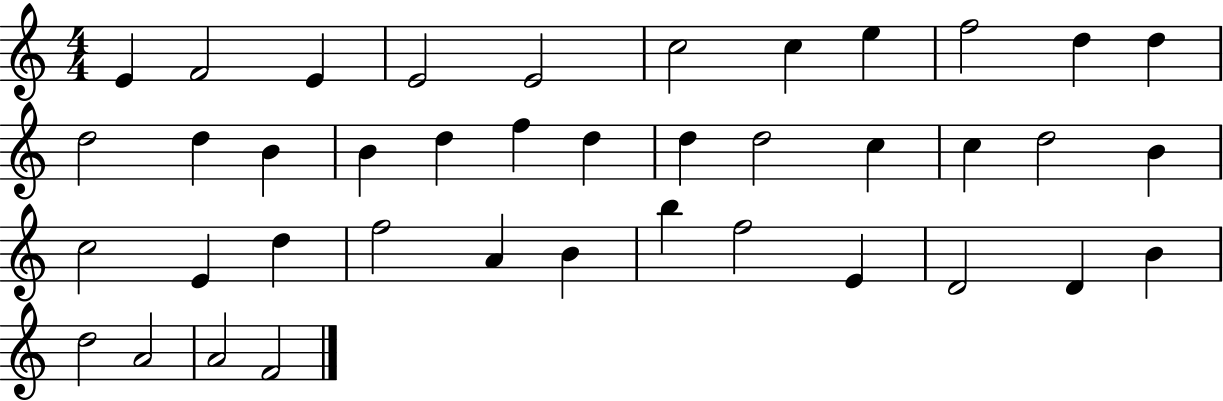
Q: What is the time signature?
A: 4/4